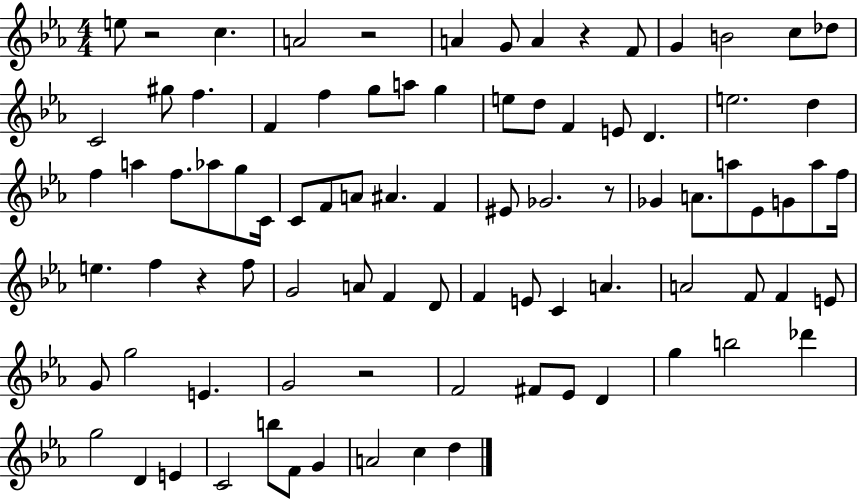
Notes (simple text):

E5/e R/h C5/q. A4/h R/h A4/q G4/e A4/q R/q F4/e G4/q B4/h C5/e Db5/e C4/h G#5/e F5/q. F4/q F5/q G5/e A5/e G5/q E5/e D5/e F4/q E4/e D4/q. E5/h. D5/q F5/q A5/q F5/e. Ab5/e G5/e C4/s C4/e F4/e A4/e A#4/q. F4/q E#4/e Gb4/h. R/e Gb4/q A4/e. A5/e Eb4/e G4/e A5/e F5/s E5/q. F5/q R/q F5/e G4/h A4/e F4/q D4/e F4/q E4/e C4/q A4/q. A4/h F4/e F4/q E4/e G4/e G5/h E4/q. G4/h R/h F4/h F#4/e Eb4/e D4/q G5/q B5/h Db6/q G5/h D4/q E4/q C4/h B5/e F4/e G4/q A4/h C5/q D5/q